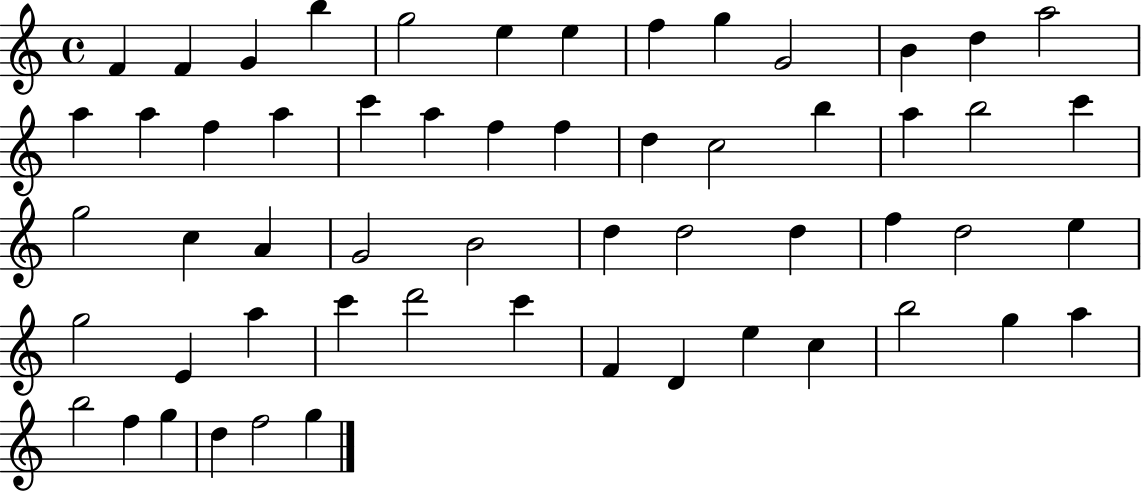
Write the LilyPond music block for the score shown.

{
  \clef treble
  \time 4/4
  \defaultTimeSignature
  \key c \major
  f'4 f'4 g'4 b''4 | g''2 e''4 e''4 | f''4 g''4 g'2 | b'4 d''4 a''2 | \break a''4 a''4 f''4 a''4 | c'''4 a''4 f''4 f''4 | d''4 c''2 b''4 | a''4 b''2 c'''4 | \break g''2 c''4 a'4 | g'2 b'2 | d''4 d''2 d''4 | f''4 d''2 e''4 | \break g''2 e'4 a''4 | c'''4 d'''2 c'''4 | f'4 d'4 e''4 c''4 | b''2 g''4 a''4 | \break b''2 f''4 g''4 | d''4 f''2 g''4 | \bar "|."
}